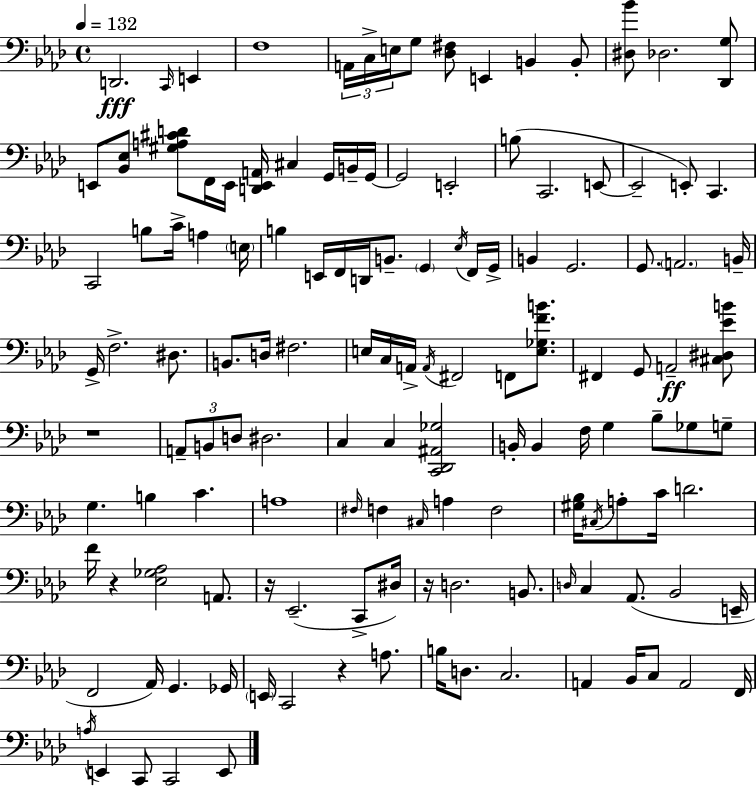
D2/h. {C2/s} E2/q F3/w 3(A2/s C3/s E3/s) G3/e [Db3,F#3]/e E2/q B2/q B2/e [D#3,Bb4]/e Db3/h. [Db2,G3]/e E2/e [Bb2,Eb3]/e [G#3,A3,C#4,D4]/e F2/s E2/s [D2,E2,A2]/s C#3/q G2/s B2/s G2/s G2/h E2/h B3/e C2/h. E2/e E2/h E2/e C2/q. C2/h B3/e C4/s A3/q E3/s B3/q E2/s F2/s D2/s B2/e. G2/q {Eb3/s} F2/s G2/s B2/q G2/h. G2/e. A2/h. B2/s G2/s F3/h. D#3/e. B2/e. D3/s F#3/h. E3/s C3/s A2/s {A2/s} F#2/h F2/e [E3,Gb3,F4,B4]/e. F#2/q G2/e A2/h [C#3,D#3,Eb4,B4]/e R/w 3(A2/e B2/e D3/e) D#3/h. C3/q C3/q [C2,Db2,A#2,Gb3]/h B2/s B2/q F3/s G3/q Bb3/e Gb3/e G3/e G3/q. B3/q C4/q. A3/w {F#3/s} F3/q {C#3/s} A3/q F3/h [G#3,Bb3]/s {C#3/s} A3/e C4/s D4/h. F4/s R/q [Eb3,Gb3,Ab3]/h A2/e. R/s Eb2/h. C2/e D#3/s R/s D3/h. B2/e. {D3/s} C3/q Ab2/e. Bb2/h E2/s F2/h Ab2/s G2/q. Gb2/s E2/s C2/h R/q A3/e. B3/s D3/e. C3/h. A2/q Bb2/s C3/e A2/h F2/s {A3/s} E2/q C2/e C2/h E2/e